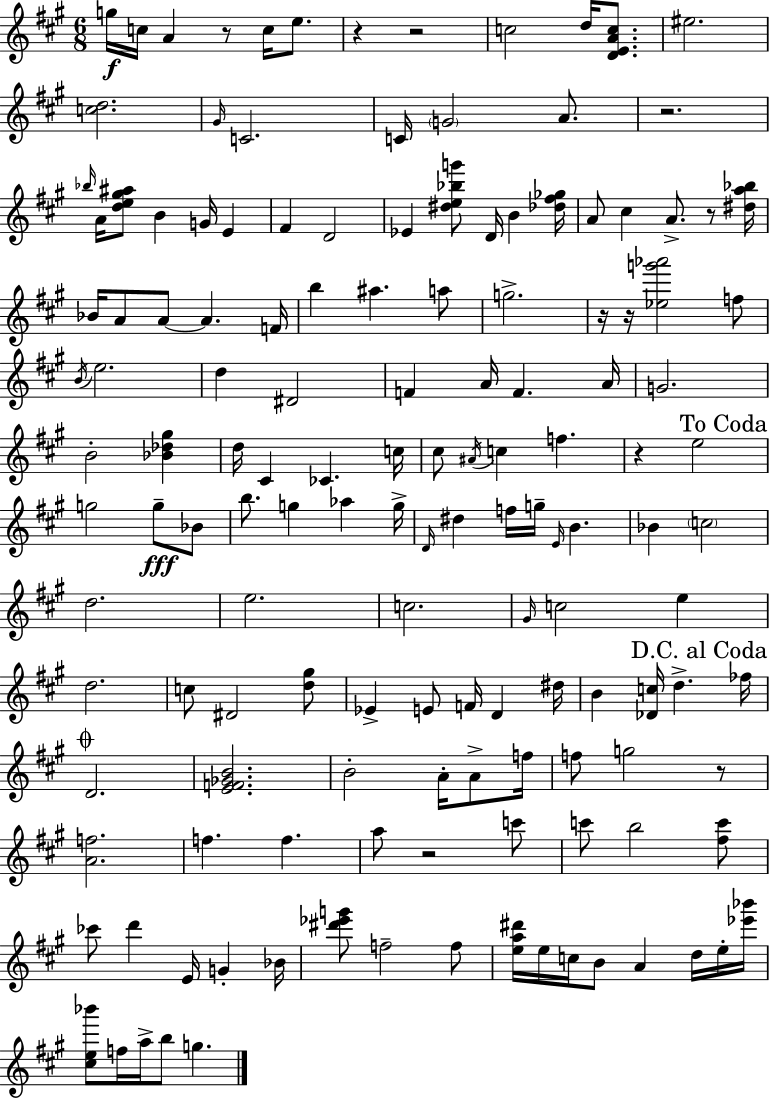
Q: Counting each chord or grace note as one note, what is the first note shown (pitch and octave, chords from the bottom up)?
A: G5